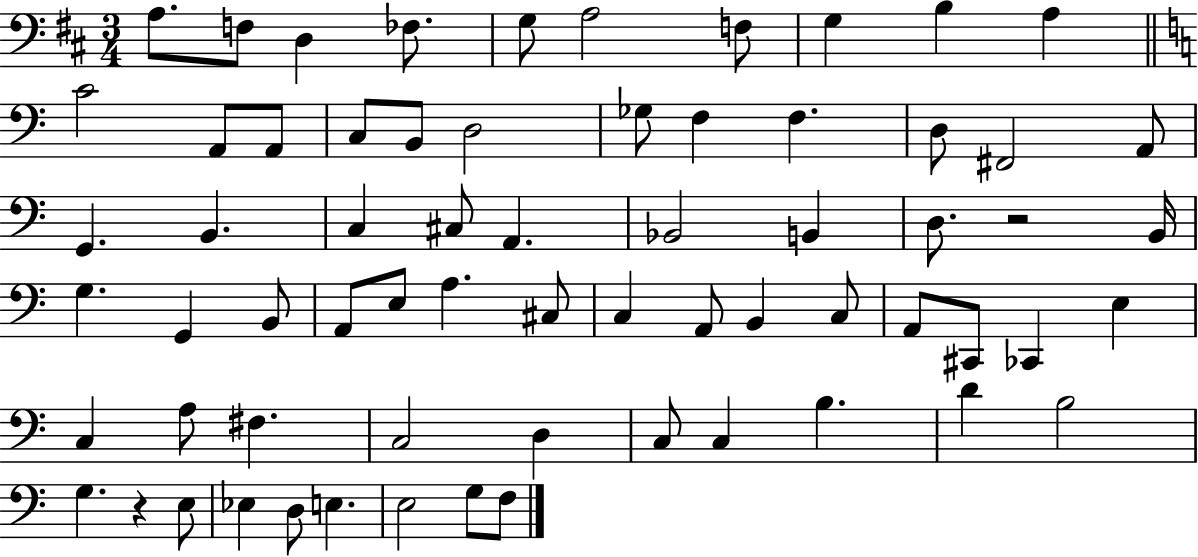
X:1
T:
M:3/4
L:1/8
K:D clef=bass
A,3/2 =F, D,2 _F,3/2 | G, A,4 =F, | G,2 B,2 A,2 ||
K:C clef=bass
C4 A,, A,, | C, B,, D,4 | _G, F,2 F,3 | D, ^F,,4 A,, |
G,,3 B,,3 | C,2 ^C, A,,3 | _B,,4 =B,,2 | D,3/2 z4 B,,/2 |
G,3 G,,2 B,, | A,, E, A,3 ^C, | C,2 A,, B,,2 C, | A,, ^C,, _C,,2 E,2 |
C,2 A, ^F,3 | C,4 D,2 | C, C,2 B,3 | D2 B,4 |
G,3 z2 E, | _E,2 D, =E,3 | E,4 G, F, |]